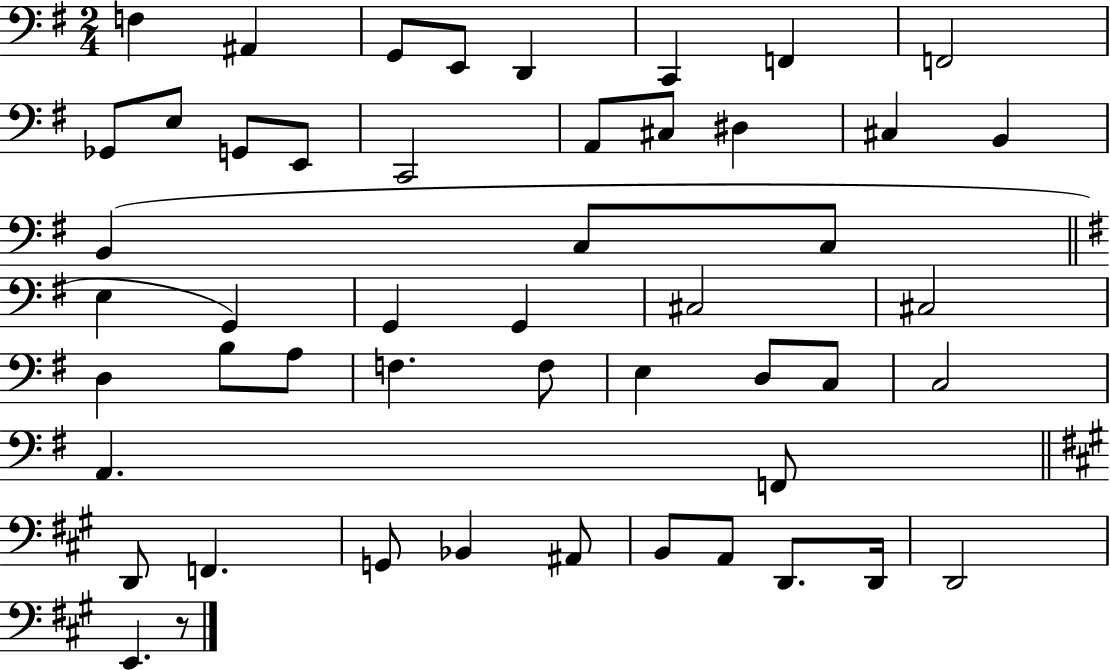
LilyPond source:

{
  \clef bass
  \numericTimeSignature
  \time 2/4
  \key g \major
  f4 ais,4 | g,8 e,8 d,4 | c,4 f,4 | f,2 | \break ges,8 e8 g,8 e,8 | c,2 | a,8 cis8 dis4 | cis4 b,4 | \break b,4( c8 c8 | \bar "||" \break \key g \major e4 g,4) | g,4 g,4 | cis2 | cis2 | \break d4 b8 a8 | f4. f8 | e4 d8 c8 | c2 | \break a,4. f,8 | \bar "||" \break \key a \major d,8 f,4. | g,8 bes,4 ais,8 | b,8 a,8 d,8. d,16 | d,2 | \break e,4. r8 | \bar "|."
}